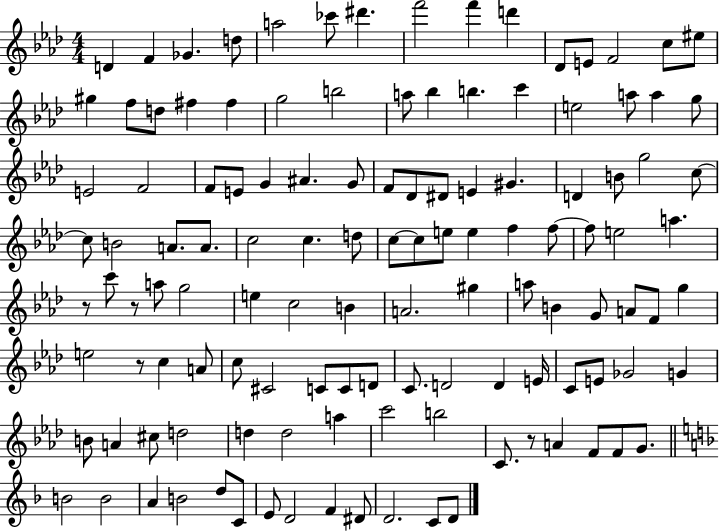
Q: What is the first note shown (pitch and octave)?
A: D4